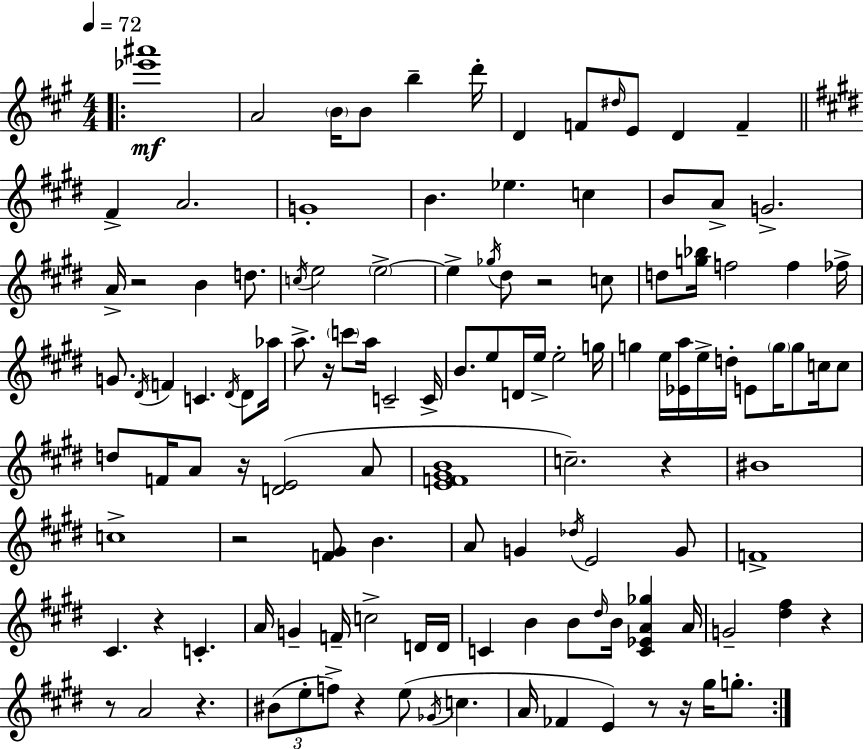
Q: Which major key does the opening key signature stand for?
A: A major